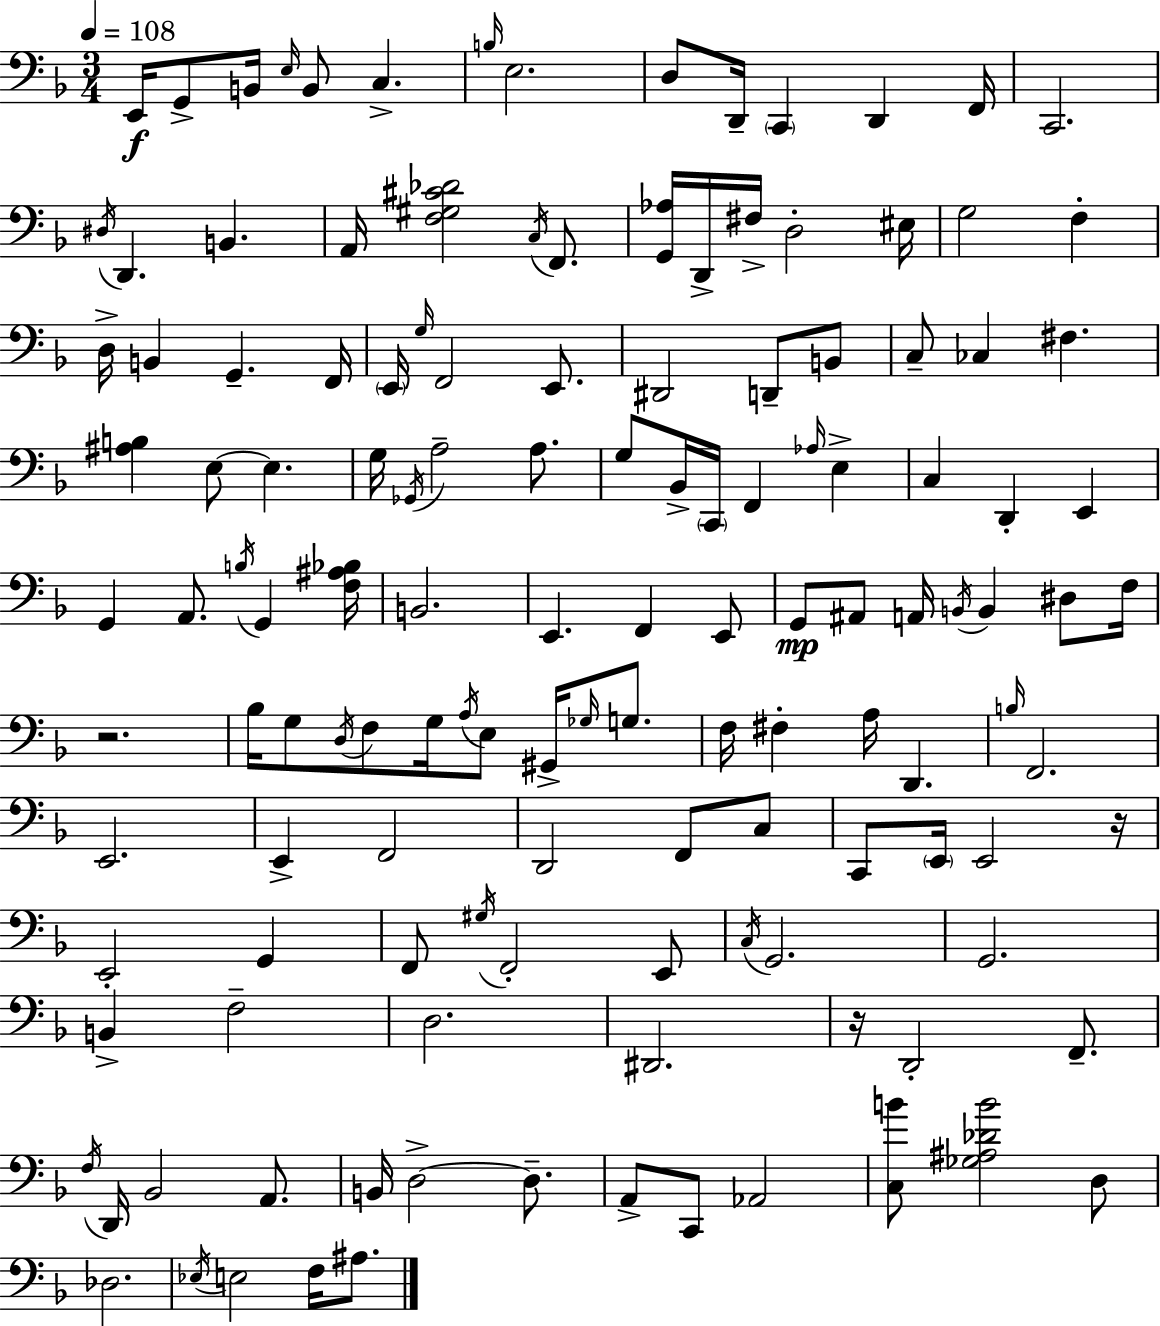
{
  \clef bass
  \numericTimeSignature
  \time 3/4
  \key f \major
  \tempo 4 = 108
  e,16\f g,8-> b,16 \grace { e16 } b,8 c4.-> | \grace { b16 } e2. | d8 d,16-- \parenthesize c,4 d,4 f,16 | c,2. | \break \acciaccatura { dis16 } d,4. b,4. | a,16 <f gis cis' des'>2 \acciaccatura { c16 } f,8. | <g, aes>16 d,16-> fis16-> d2-. eis16 | g2 f4-. | \break d16-> b,4 g,4.-- f,16 | \parenthesize e,16 \grace { g16 } f,2 e,8. | dis,2 d,8-- b,8 | c8-- ces4 fis4. | \break <ais b>4 e8~ e4. | g16 \acciaccatura { ges,16 } a2-- a8. | g8 bes,16-> \parenthesize c,16 f,4 \grace { aes16 } e4-> | c4 d,4-. e,4 | \break g,4 a,8. \acciaccatura { b16 } g,4 <f ais bes>16 | b,2. | e,4. f,4 e,8 | g,8\mp ais,8 a,16 \acciaccatura { b,16 } b,4 dis8 f16 | \break r2. | bes16 g8 \acciaccatura { d16 } f8 g16 \acciaccatura { a16 } e8 gis,16-> \grace { ges16 } g8. | f16 fis4-. a16 d,4. | \grace { b16 } f,2. | \break e,2. | e,4-> f,2 | d,2 f,8 c8 | c,8 \parenthesize e,16 e,2 r16 | \break e,2-. g,4 | f,8 \acciaccatura { gis16 } f,2-. e,8 | \acciaccatura { c16 } g,2. | g,2. | \break b,4-> f2-- | d2. | dis,2. | r16 d,2-. f,8.-- | \break \acciaccatura { f16 } d,16 bes,2 a,8. | b,16 d2->~ d8.-- | a,8-> c,8 aes,2 | <c b'>8 <ges ais des' b'>2 d8 | \break des2. | \acciaccatura { ees16 } e2 f16 ais8. | \bar "|."
}